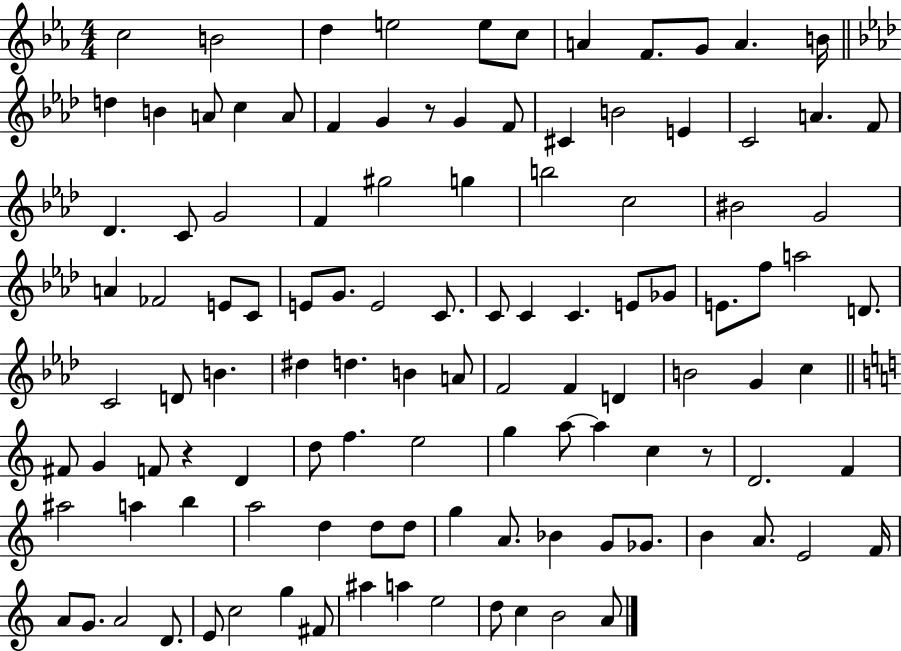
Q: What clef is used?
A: treble